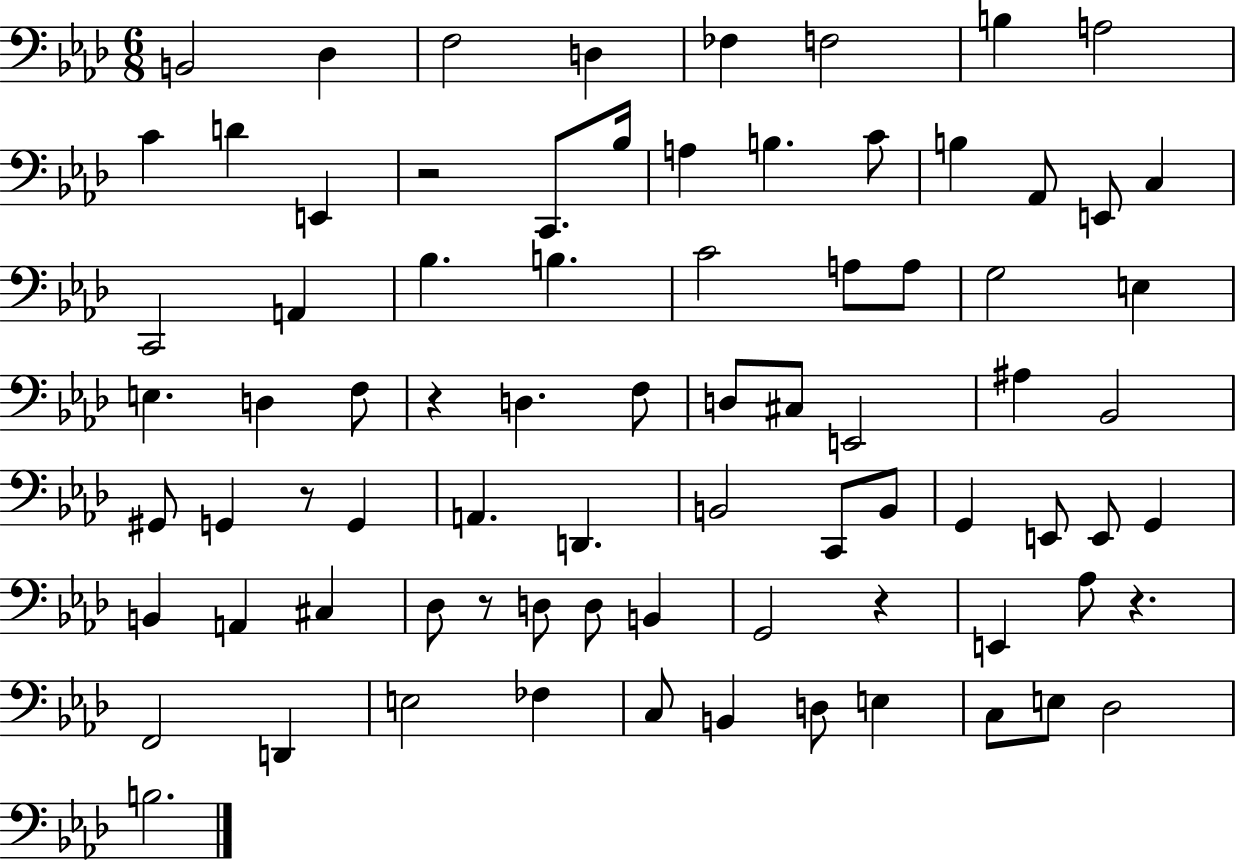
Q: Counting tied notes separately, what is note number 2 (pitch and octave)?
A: Db3